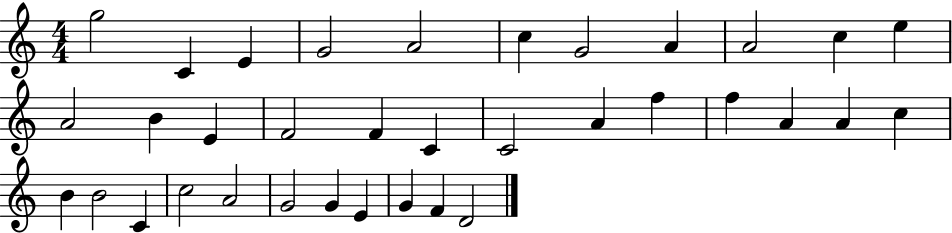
G5/h C4/q E4/q G4/h A4/h C5/q G4/h A4/q A4/h C5/q E5/q A4/h B4/q E4/q F4/h F4/q C4/q C4/h A4/q F5/q F5/q A4/q A4/q C5/q B4/q B4/h C4/q C5/h A4/h G4/h G4/q E4/q G4/q F4/q D4/h